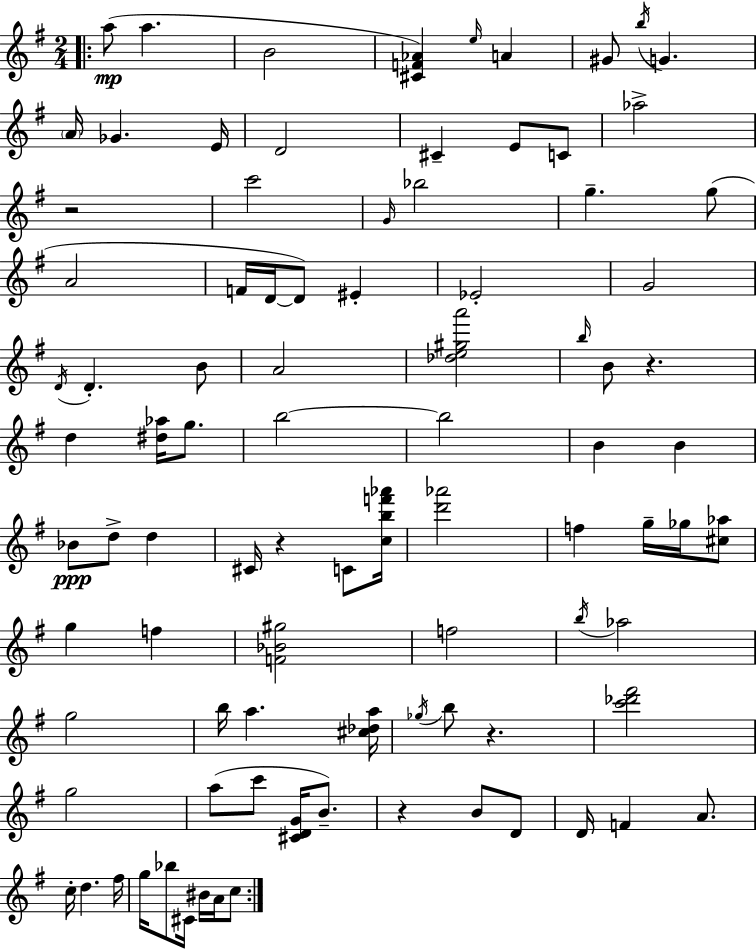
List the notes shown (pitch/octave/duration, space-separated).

A5/e A5/q. B4/h [C#4,F4,Ab4]/q {E5/s} A4/q G#4/e {B5/s} G4/q. A4/s Gb4/q. E4/s D4/h C#4/q E4/e C4/e Ab5/h R/h C6/h {G4/s} Bb5/h G5/q. G5/e A4/h F4/s D4/s D4/e E#4/q Eb4/h G4/h {D4/s} D4/q. B4/e A4/h [Db5,E5,G#5,A6]/h {B5/s} B4/e R/q. D5/q [D#5,Ab5]/s G5/e. B5/h B5/h B4/q B4/q Bb4/e D5/e D5/q C#4/s R/q C4/e [C5,B5,F6,Ab6]/s [D6,Ab6]/h F5/q G5/s Gb5/s [C#5,Ab5]/e G5/q F5/q [F4,Bb4,G#5]/h F5/h {B5/s} Ab5/h G5/h B5/s A5/q. [C#5,Db5,A5]/s {Gb5/s} B5/e R/q. [C6,Db6,F#6]/h G5/h A5/e C6/e [C#4,D4,G4]/s B4/e. R/q B4/e D4/e D4/s F4/q A4/e. C5/s D5/q. F#5/s G5/s Bb5/e C#4/s B#4/s A4/s C5/e